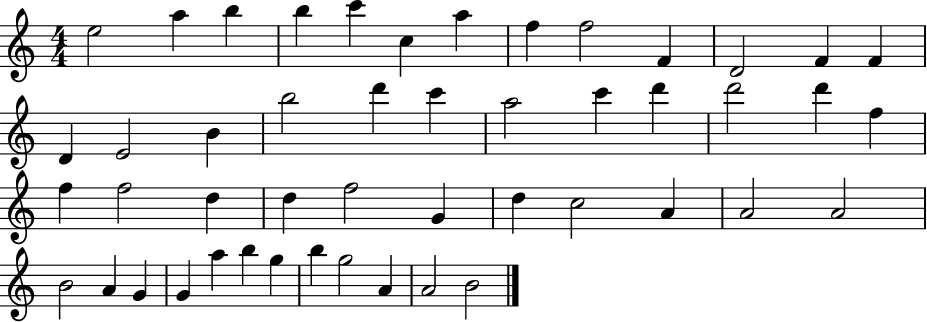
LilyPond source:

{
  \clef treble
  \numericTimeSignature
  \time 4/4
  \key c \major
  e''2 a''4 b''4 | b''4 c'''4 c''4 a''4 | f''4 f''2 f'4 | d'2 f'4 f'4 | \break d'4 e'2 b'4 | b''2 d'''4 c'''4 | a''2 c'''4 d'''4 | d'''2 d'''4 f''4 | \break f''4 f''2 d''4 | d''4 f''2 g'4 | d''4 c''2 a'4 | a'2 a'2 | \break b'2 a'4 g'4 | g'4 a''4 b''4 g''4 | b''4 g''2 a'4 | a'2 b'2 | \break \bar "|."
}